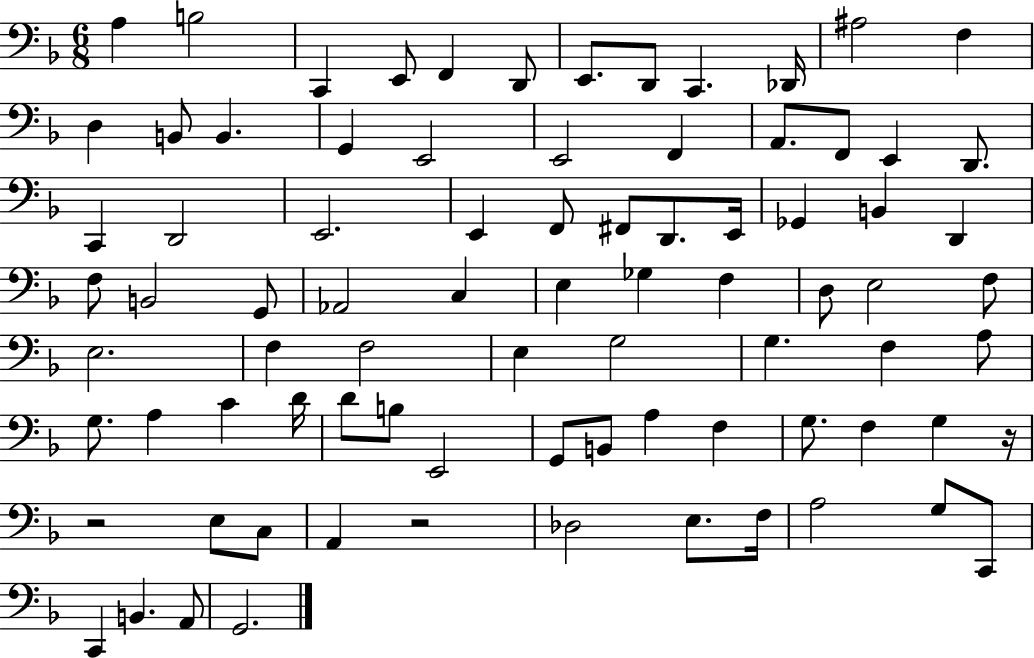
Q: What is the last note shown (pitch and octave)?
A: G2